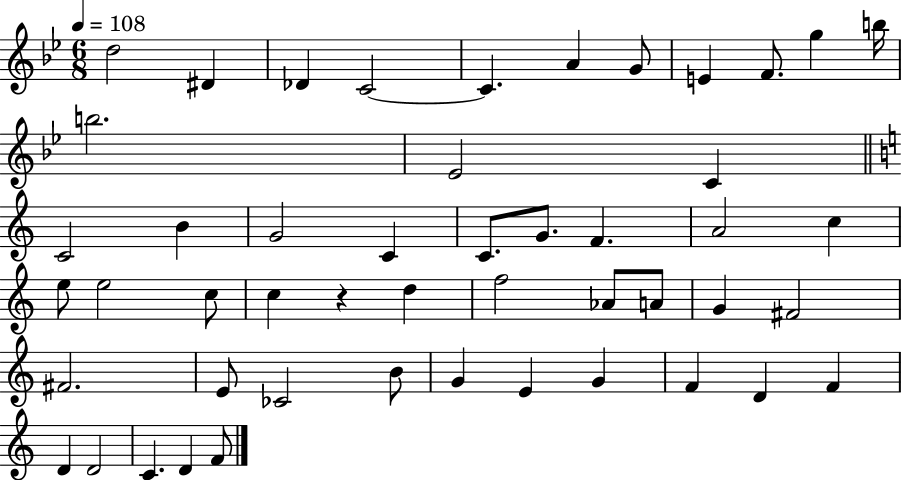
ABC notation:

X:1
T:
M:6/8
L:1/8
Q:1/4=108
K:Bb
d4 ^D2 | _D2 C4- | C3 A2 G | =E2 F3/2 g2 =b/2 |
=b6 | E4 C2 ||
K:Am
C4 B2 | G4 C2 | C3/2 G3/2 F3 | A4 c2 |
e e4 c | c2 z2 d2 | f4 _A =A | G2 ^F4 |
^F6 | E _C4 B | G2 E2 G2 | F2 D2 F2 |
D2 D4 | C3 D2 F |]